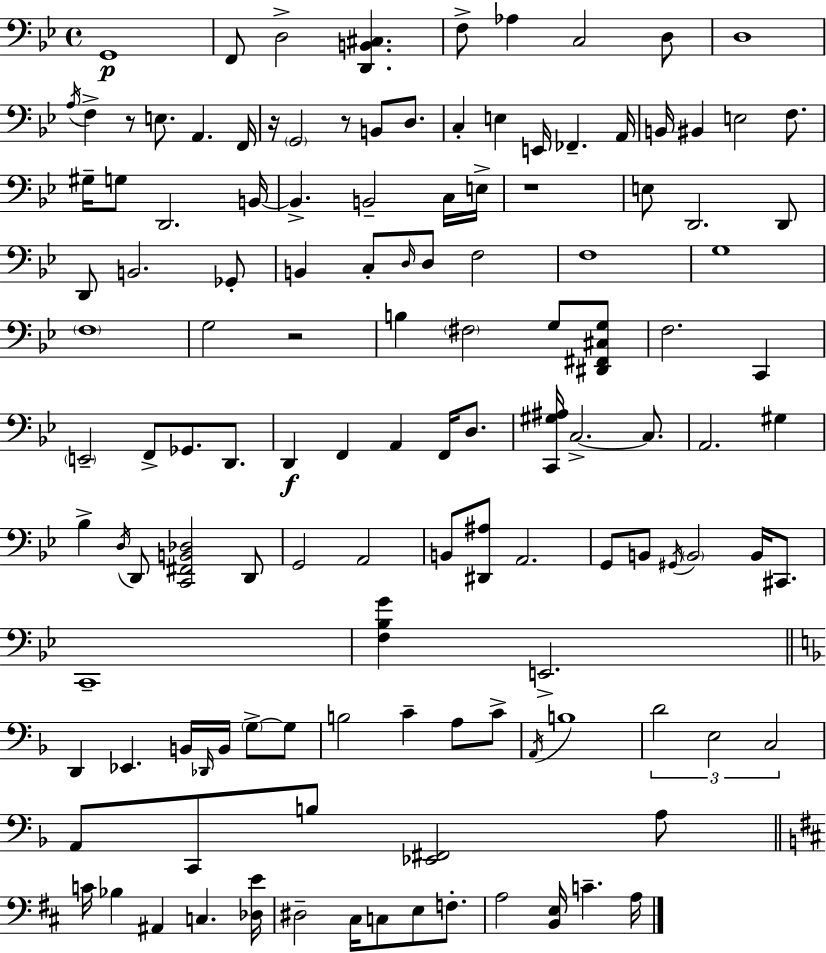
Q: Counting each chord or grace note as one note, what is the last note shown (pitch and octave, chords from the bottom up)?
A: A3